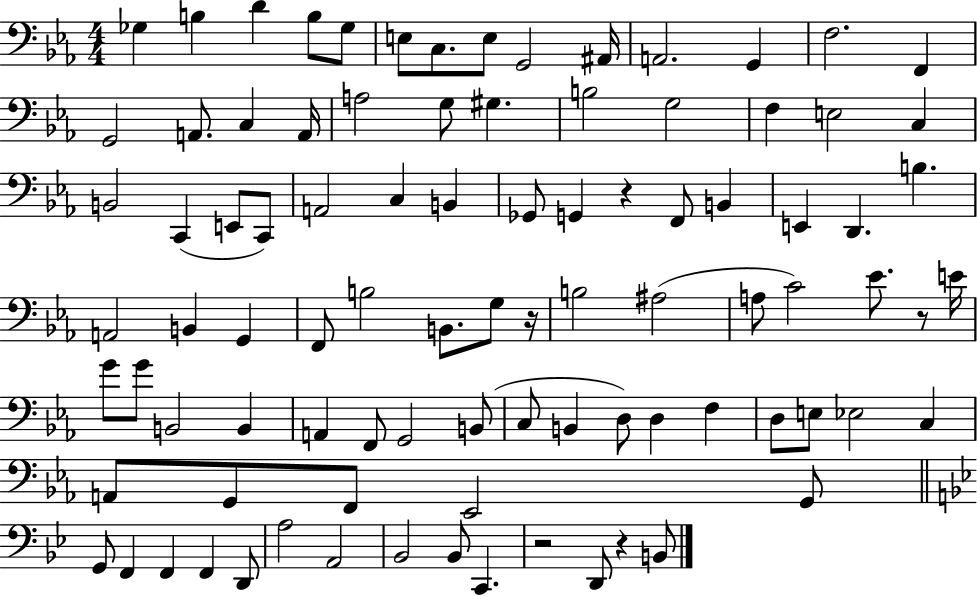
{
  \clef bass
  \numericTimeSignature
  \time 4/4
  \key ees \major
  ges4 b4 d'4 b8 ges8 | e8 c8. e8 g,2 ais,16 | a,2. g,4 | f2. f,4 | \break g,2 a,8. c4 a,16 | a2 g8 gis4. | b2 g2 | f4 e2 c4 | \break b,2 c,4( e,8 c,8) | a,2 c4 b,4 | ges,8 g,4 r4 f,8 b,4 | e,4 d,4. b4. | \break a,2 b,4 g,4 | f,8 b2 b,8. g8 r16 | b2 ais2( | a8 c'2) ees'8. r8 e'16 | \break g'8 g'8 b,2 b,4 | a,4 f,8 g,2 b,8( | c8 b,4 d8) d4 f4 | d8 e8 ees2 c4 | \break a,8 g,8 f,8 ees,2 g,8 | \bar "||" \break \key bes \major g,8 f,4 f,4 f,4 d,8 | a2 a,2 | bes,2 bes,8 c,4. | r2 d,8 r4 b,8 | \break \bar "|."
}